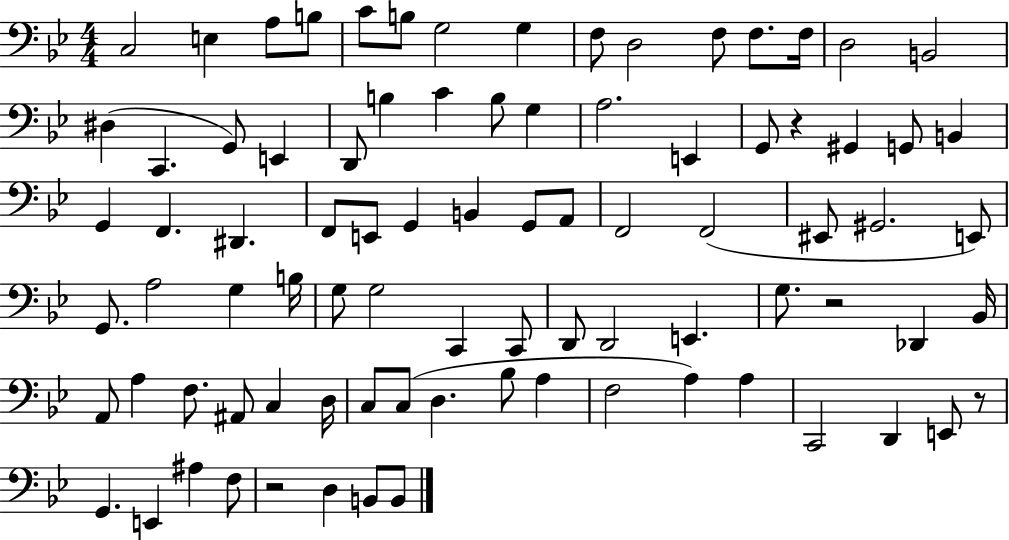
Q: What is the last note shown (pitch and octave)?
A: B2